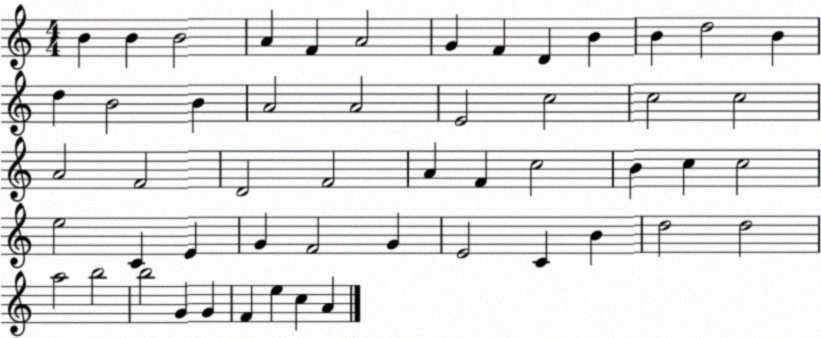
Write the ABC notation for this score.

X:1
T:
M:4/4
L:1/8
K:C
B2 B2 B4 | A2 F2 A4 | G2 F2 D2 B2 | B2 d4 B2 |
d2 B4 B2 | A4 A4 | E4 c4 | c4 c4 |
A4 F4 | D4 F4 | A2 F2 c4 | B2 c2 c4 |
e4 C2 E2 | G2 F4 G2 | E4 C2 B2 | d4 d4 |
a4 b4 | b4 G2 G2 | F2 e2 c2 A2 |]